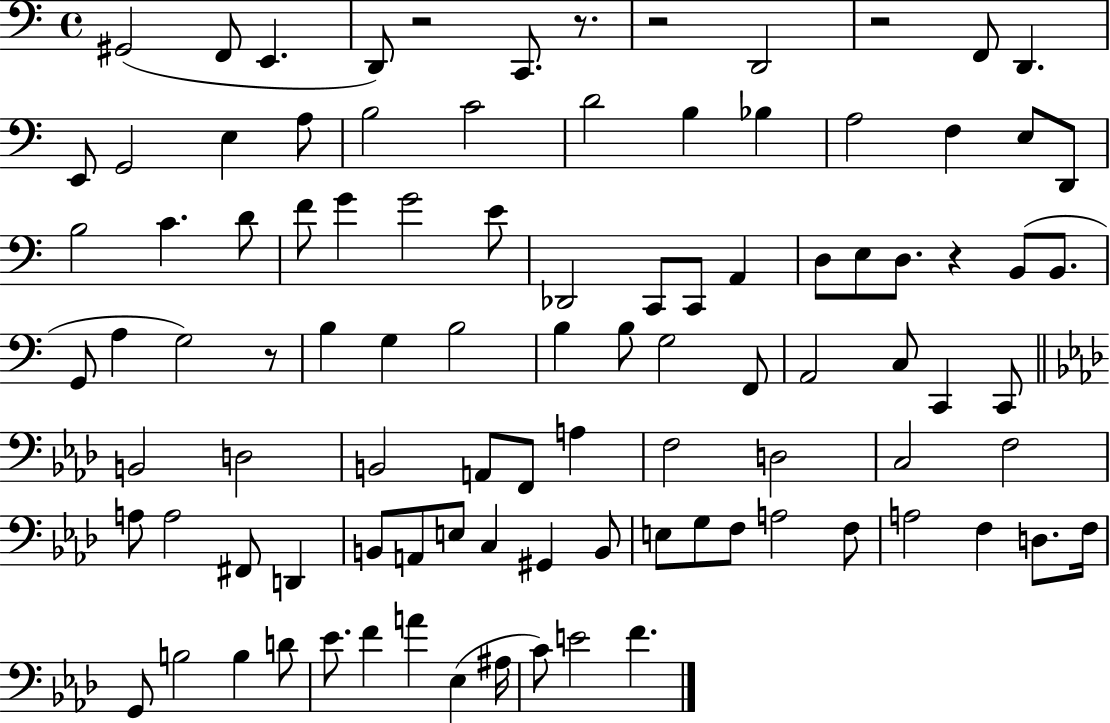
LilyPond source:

{
  \clef bass
  \time 4/4
  \defaultTimeSignature
  \key c \major
  gis,2( f,8 e,4. | d,8) r2 c,8. r8. | r2 d,2 | r2 f,8 d,4. | \break e,8 g,2 e4 a8 | b2 c'2 | d'2 b4 bes4 | a2 f4 e8 d,8 | \break b2 c'4. d'8 | f'8 g'4 g'2 e'8 | des,2 c,8 c,8 a,4 | d8 e8 d8. r4 b,8( b,8. | \break g,8 a4 g2) r8 | b4 g4 b2 | b4 b8 g2 f,8 | a,2 c8 c,4 c,8 | \break \bar "||" \break \key f \minor b,2 d2 | b,2 a,8 f,8 a4 | f2 d2 | c2 f2 | \break a8 a2 fis,8 d,4 | b,8 a,8 e8 c4 gis,4 b,8 | e8 g8 f8 a2 f8 | a2 f4 d8. f16 | \break g,8 b2 b4 d'8 | ees'8. f'4 a'4 ees4( ais16 | c'8) e'2 f'4. | \bar "|."
}